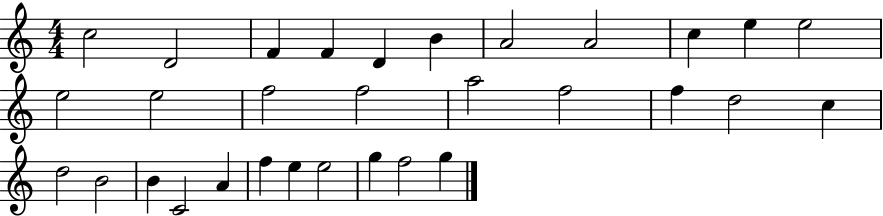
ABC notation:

X:1
T:
M:4/4
L:1/8
K:C
c4 D4 | F2 F2 D2 B2 | A4 A4 | c2 e2 e4 |
e4 e4 | f4 f4 | a4 f4 | f2 d4 c2 |
d4 B4 | B2 C4 A2 | f2 e2 e4 | g2 f4 g2 |]